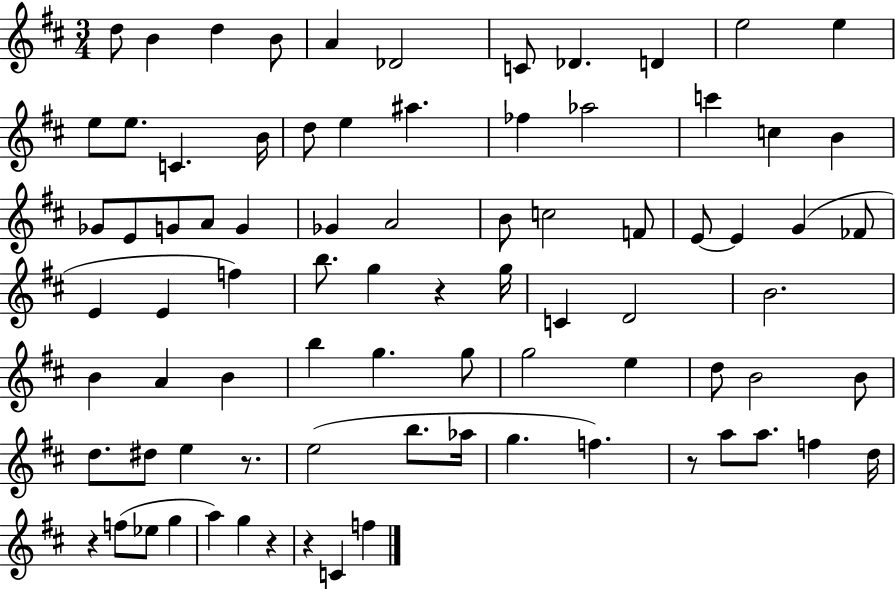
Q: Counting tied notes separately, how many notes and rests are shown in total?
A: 82